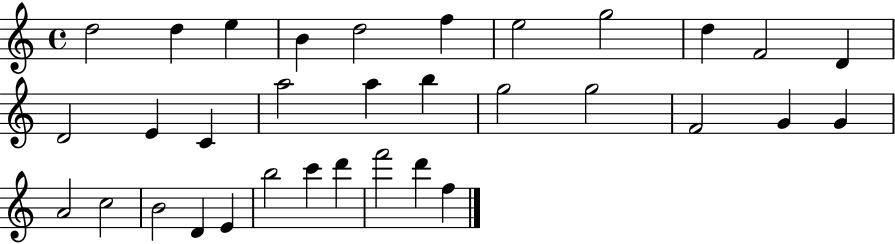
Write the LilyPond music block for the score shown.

{
  \clef treble
  \time 4/4
  \defaultTimeSignature
  \key c \major
  d''2 d''4 e''4 | b'4 d''2 f''4 | e''2 g''2 | d''4 f'2 d'4 | \break d'2 e'4 c'4 | a''2 a''4 b''4 | g''2 g''2 | f'2 g'4 g'4 | \break a'2 c''2 | b'2 d'4 e'4 | b''2 c'''4 d'''4 | f'''2 d'''4 f''4 | \break \bar "|."
}